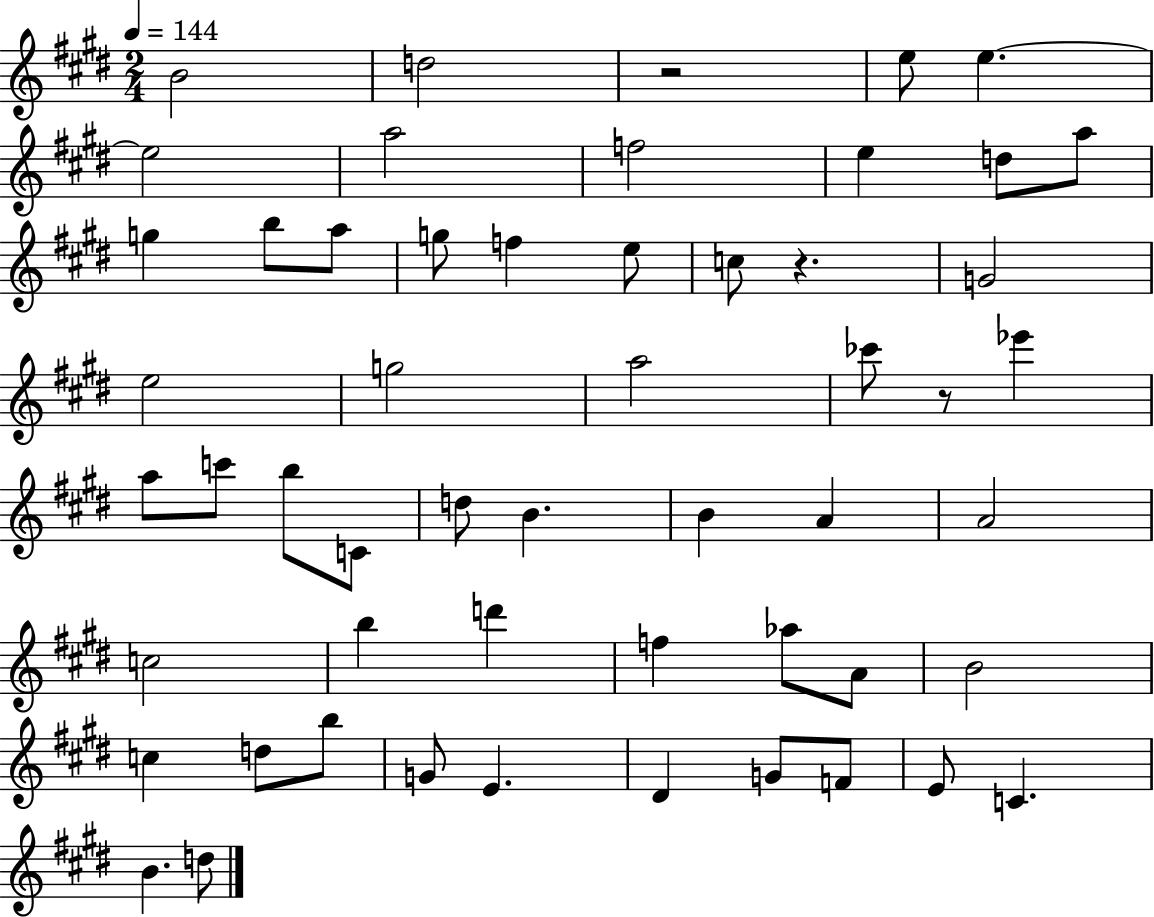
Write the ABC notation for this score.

X:1
T:
M:2/4
L:1/8
Q:1/4=144
K:E
B4 | =d4 | z4 | e e3- |
e4 | a4 | =f4 | e2 =d a |
=g2 b a | =g =f2 e | =c z3 | =G4 |
e4 | =g4 | a4 | _c' z _e'2 |
a =c' b =C | =d B3 | B2 A2 | A4 |
=c4 | b2 =d'2 | =f2 _a =A | B4 |
=c2 =d b | =G E3 | D2 =G =F | E =C3 |
B3 =d |]